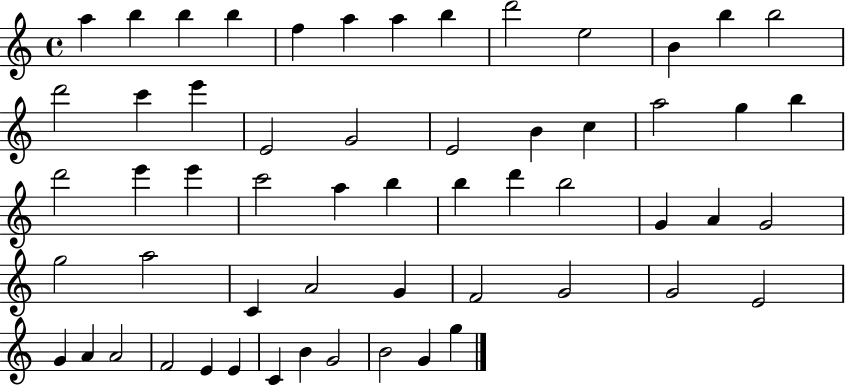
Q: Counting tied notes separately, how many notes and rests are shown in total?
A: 57